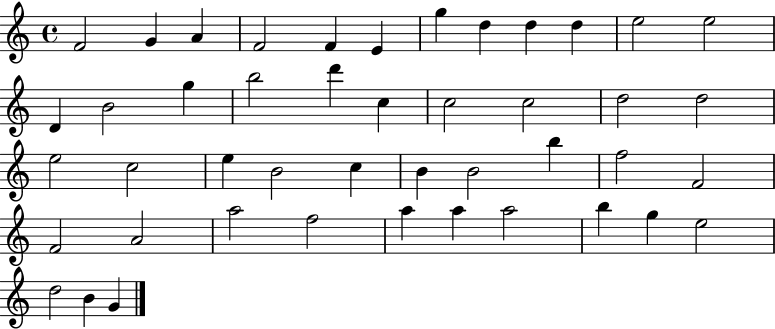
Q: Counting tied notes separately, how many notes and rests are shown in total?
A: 45